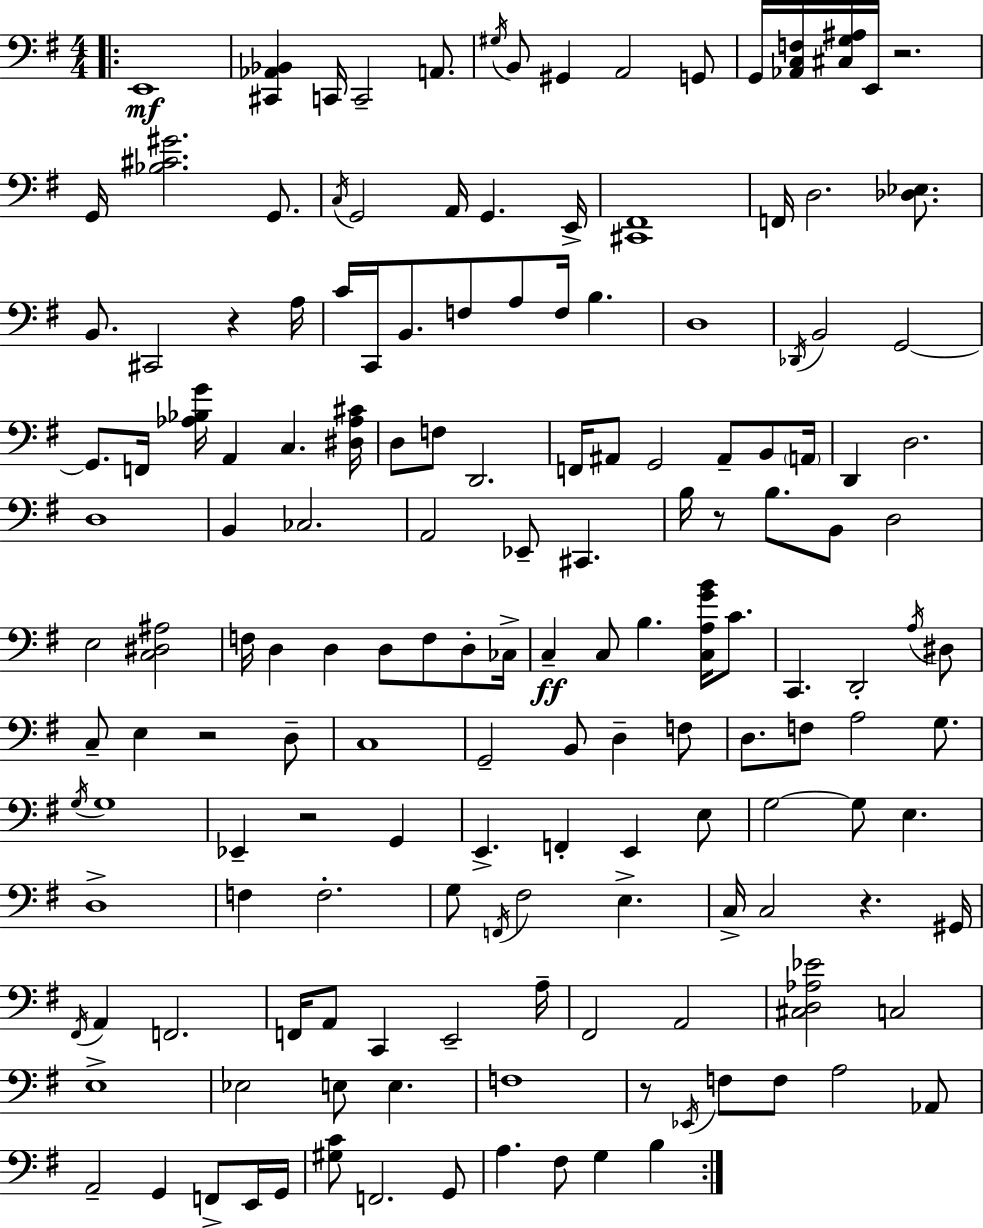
E2/w [C#2,Ab2,Bb2]/q C2/s C2/h A2/e. {G#3/s} B2/e G#2/q A2/h G2/e G2/s [Ab2,C3,F3]/s [C#3,G3,A#3]/s E2/s R/h. G2/s [Bb3,C#4,G#4]/h. G2/e. {C3/s} G2/h A2/s G2/q. E2/s [C#2,F#2]/w F2/s D3/h. [Db3,Eb3]/e. B2/e. C#2/h R/q A3/s C4/s C2/s B2/e. F3/e A3/e F3/s B3/q. D3/w {Db2/s} B2/h G2/h G2/e. F2/s [Ab3,Bb3,G4]/s A2/q C3/q. [D#3,Ab3,C#4]/s D3/e F3/e D2/h. F2/s A#2/e G2/h A#2/e B2/e A2/s D2/q D3/h. D3/w B2/q Cb3/h. A2/h Eb2/e C#2/q. B3/s R/e B3/e. B2/e D3/h E3/h [C3,D#3,A#3]/h F3/s D3/q D3/q D3/e F3/e D3/e Cb3/s C3/q C3/e B3/q. [C3,A3,G4,B4]/s C4/e. C2/q. D2/h {A3/s} D#3/e C3/e E3/q R/h D3/e C3/w G2/h B2/e D3/q F3/e D3/e. F3/e A3/h G3/e. {G3/s} G3/w Eb2/q R/h G2/q E2/q. F2/q E2/q E3/e G3/h G3/e E3/q. D3/w F3/q F3/h. G3/e {F2/s} F#3/h E3/q. C3/s C3/h R/q. G#2/s {F#2/s} A2/q F2/h. F2/s A2/e C2/q E2/h A3/s F#2/h A2/h [C#3,D3,Ab3,Eb4]/h C3/h E3/w Eb3/h E3/e E3/q. F3/w R/e {Eb2/s} F3/e F3/e A3/h Ab2/e A2/h G2/q F2/e E2/s G2/s [G#3,C4]/e F2/h. G2/e A3/q. F#3/e G3/q B3/q